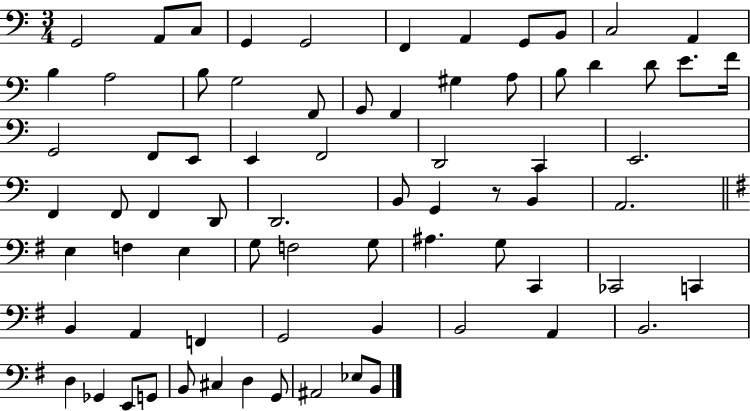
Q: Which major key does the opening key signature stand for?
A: C major